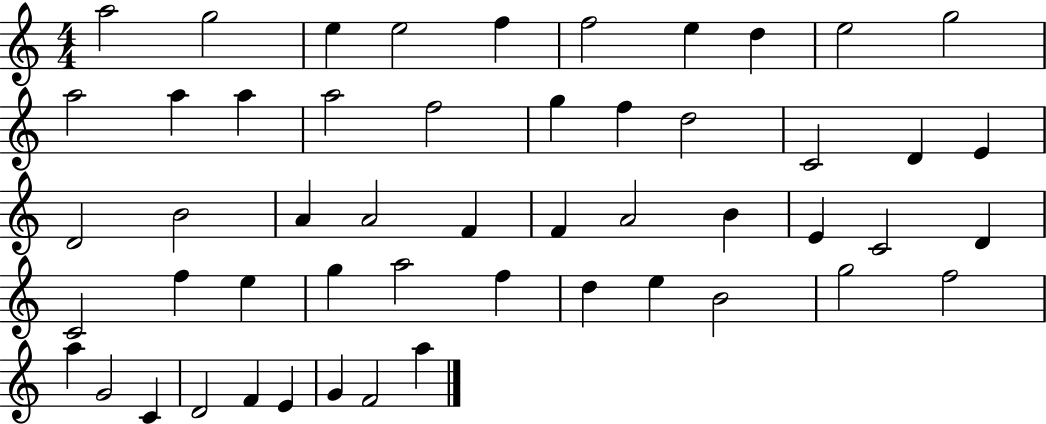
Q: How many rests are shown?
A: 0